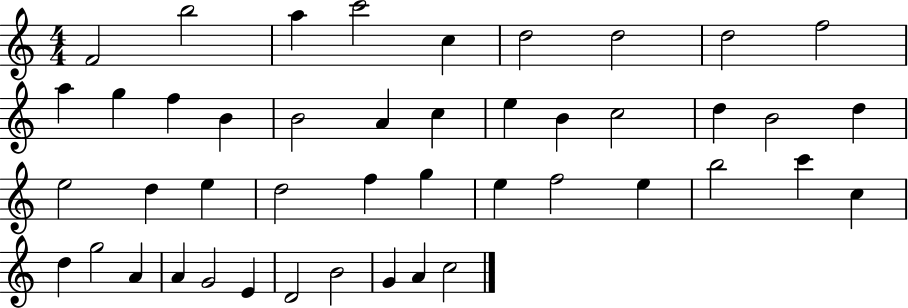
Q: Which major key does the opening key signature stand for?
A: C major